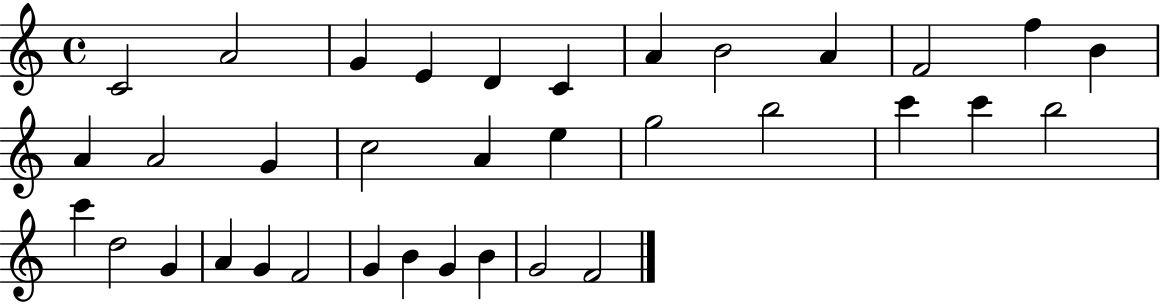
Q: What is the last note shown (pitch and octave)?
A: F4